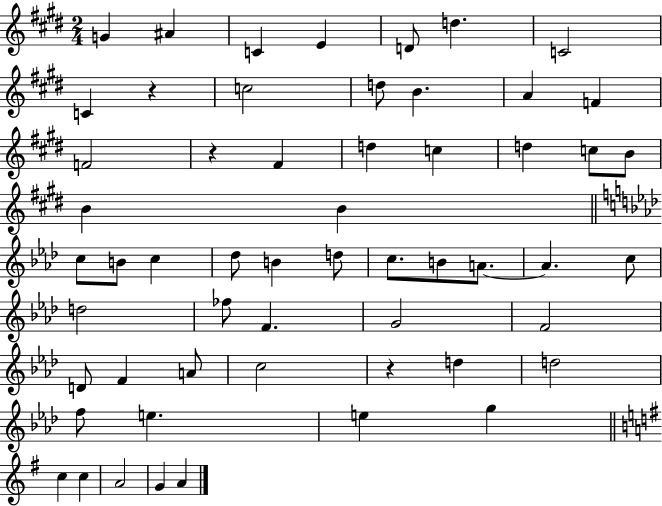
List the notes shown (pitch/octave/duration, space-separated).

G4/q A#4/q C4/q E4/q D4/e D5/q. C4/h C4/q R/q C5/h D5/e B4/q. A4/q F4/q F4/h R/q F#4/q D5/q C5/q D5/q C5/e B4/e B4/q B4/q C5/e B4/e C5/q Db5/e B4/q D5/e C5/e. B4/e A4/e. A4/q. C5/e D5/h Fb5/e F4/q. G4/h F4/h D4/e F4/q A4/e C5/h R/q D5/q D5/h F5/e E5/q. E5/q G5/q C5/q C5/q A4/h G4/q A4/q